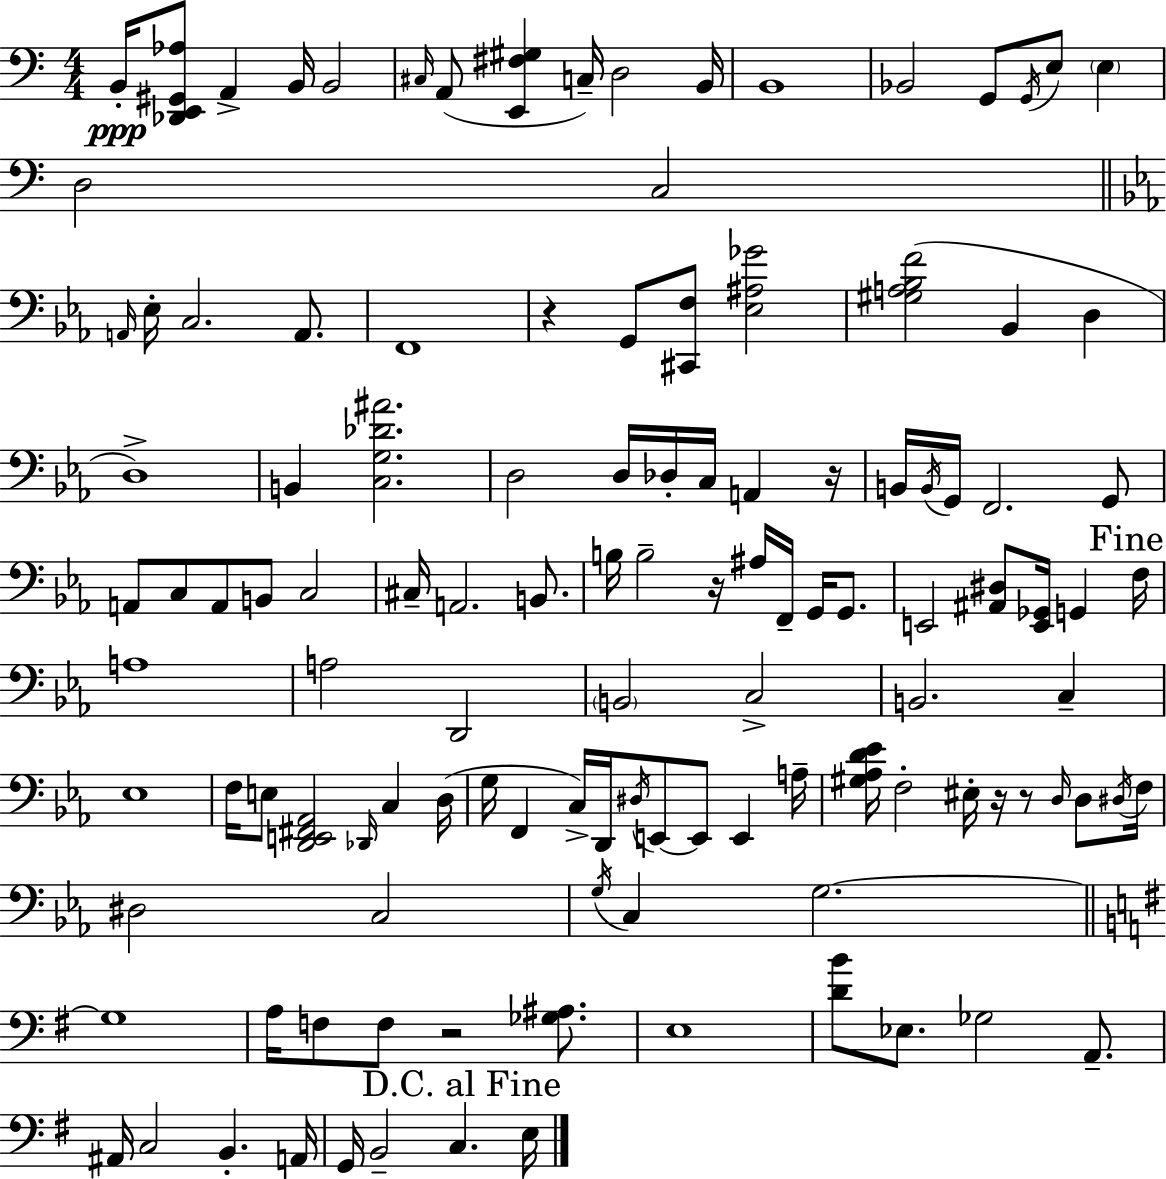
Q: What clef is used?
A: bass